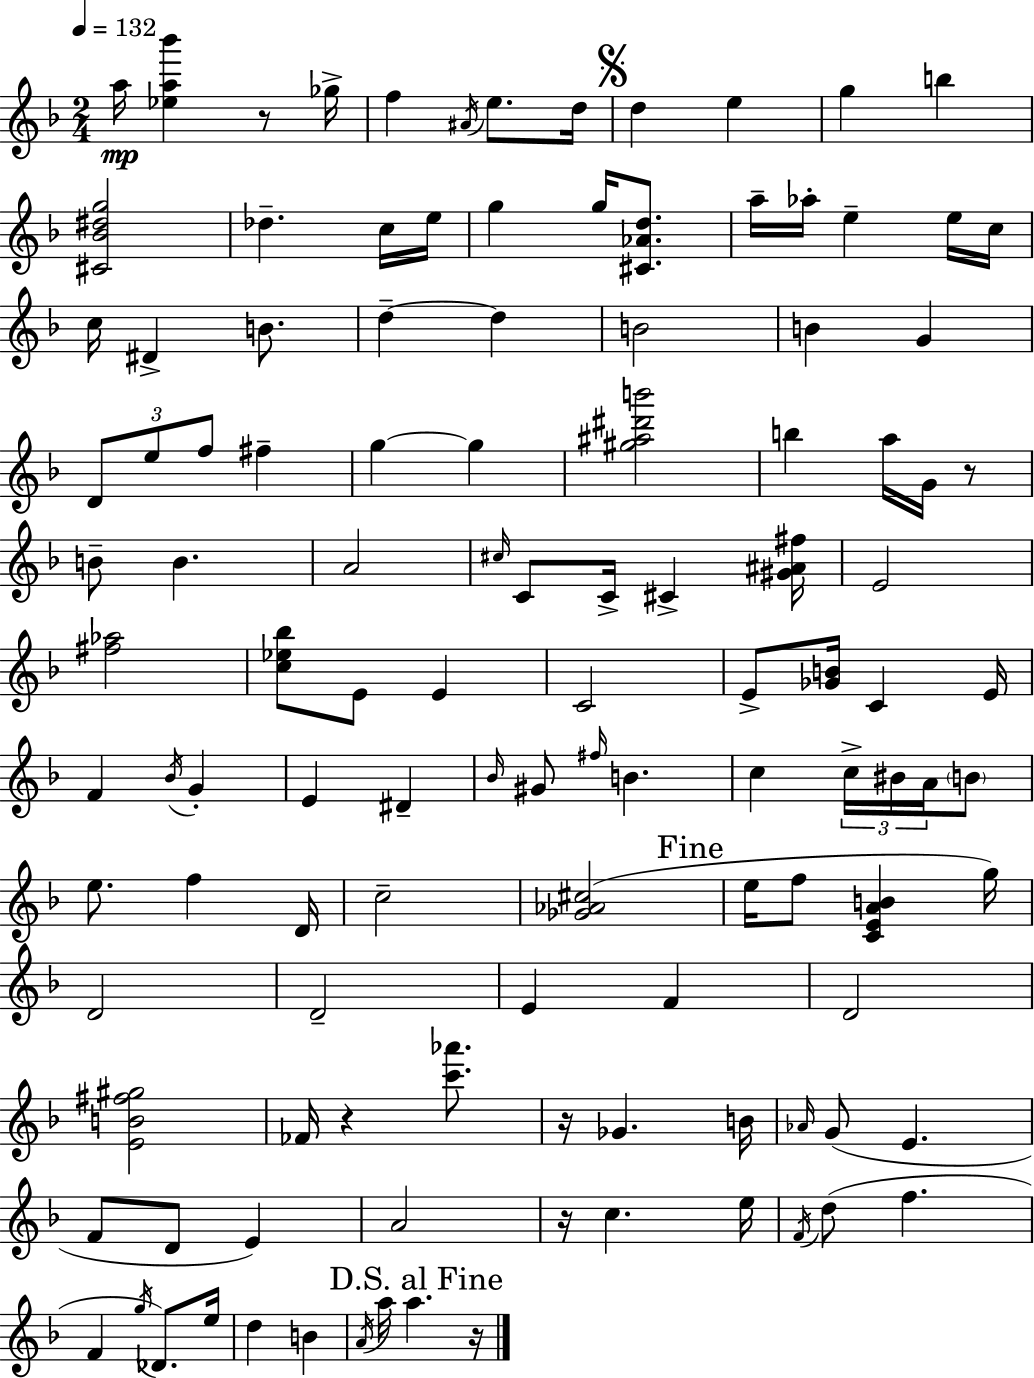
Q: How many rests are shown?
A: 6